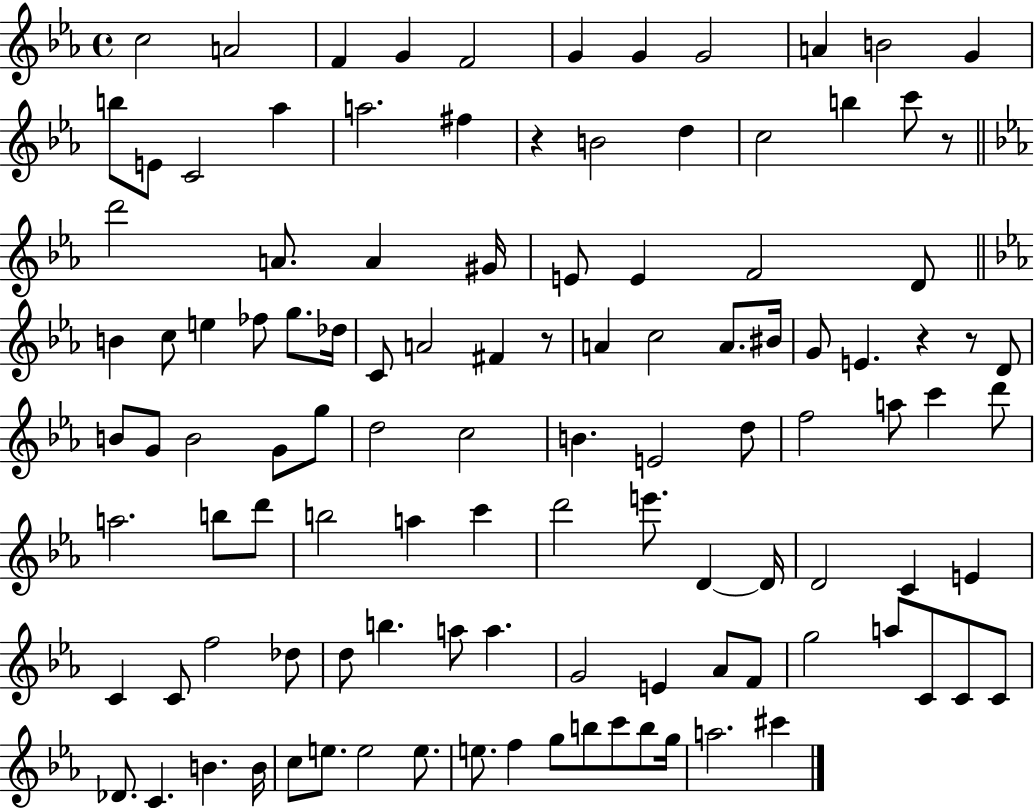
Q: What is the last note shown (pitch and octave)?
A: C#6